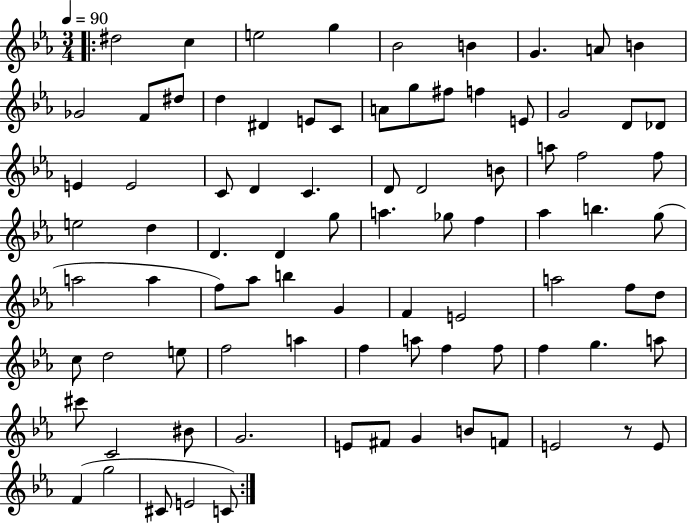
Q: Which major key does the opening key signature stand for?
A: Eb major